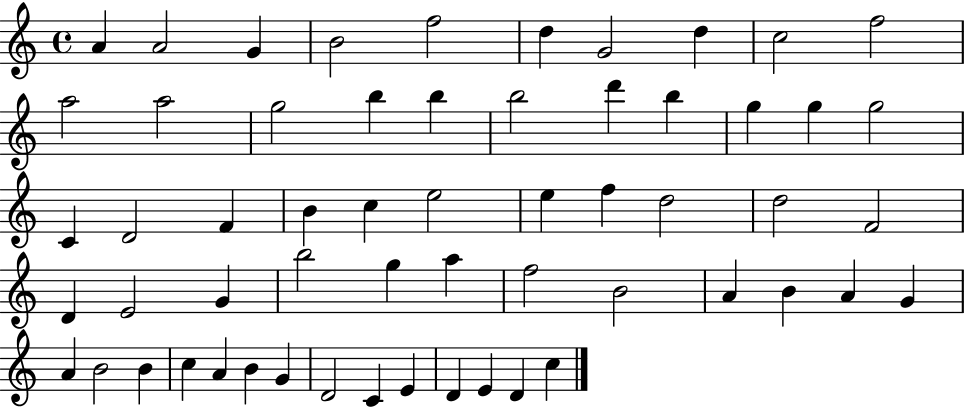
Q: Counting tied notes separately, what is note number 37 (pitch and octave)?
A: G5